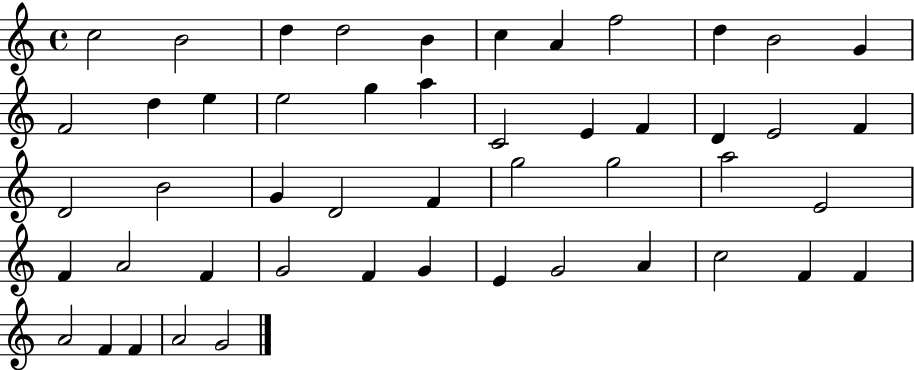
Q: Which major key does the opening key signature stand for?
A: C major